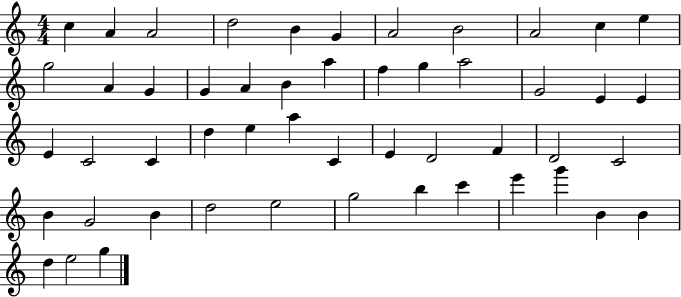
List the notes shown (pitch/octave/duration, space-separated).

C5/q A4/q A4/h D5/h B4/q G4/q A4/h B4/h A4/h C5/q E5/q G5/h A4/q G4/q G4/q A4/q B4/q A5/q F5/q G5/q A5/h G4/h E4/q E4/q E4/q C4/h C4/q D5/q E5/q A5/q C4/q E4/q D4/h F4/q D4/h C4/h B4/q G4/h B4/q D5/h E5/h G5/h B5/q C6/q E6/q G6/q B4/q B4/q D5/q E5/h G5/q